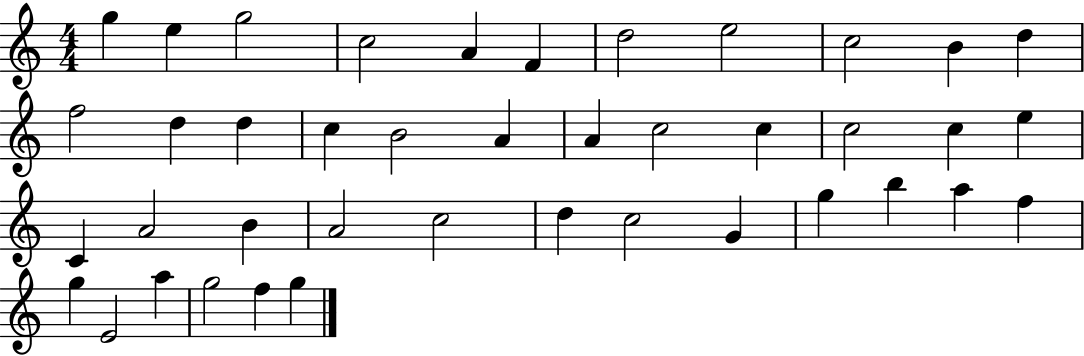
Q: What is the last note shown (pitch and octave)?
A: G5